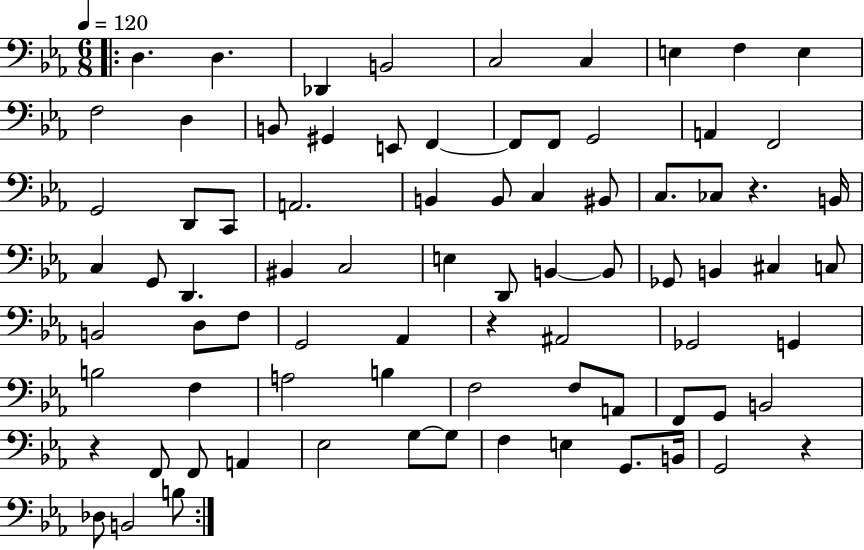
D3/q. D3/q. Db2/q B2/h C3/h C3/q E3/q F3/q E3/q F3/h D3/q B2/e G#2/q E2/e F2/q F2/e F2/e G2/h A2/q F2/h G2/h D2/e C2/e A2/h. B2/q B2/e C3/q B#2/e C3/e. Cb3/e R/q. B2/s C3/q G2/e D2/q. B#2/q C3/h E3/q D2/e B2/q B2/e Gb2/e B2/q C#3/q C3/e B2/h D3/e F3/e G2/h Ab2/q R/q A#2/h Gb2/h G2/q B3/h F3/q A3/h B3/q F3/h F3/e A2/e F2/e G2/e B2/h R/q F2/e F2/e A2/q Eb3/h G3/e G3/e F3/q E3/q G2/e. B2/s G2/h R/q Db3/e B2/h B3/e